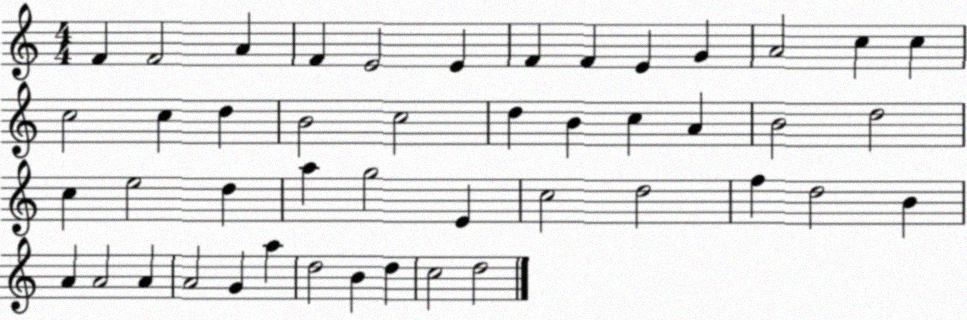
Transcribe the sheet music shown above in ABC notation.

X:1
T:
M:4/4
L:1/8
K:C
F2 F4 A2 | F2 E4 E2 | F2 F2 E2 G2 | A4 c2 c2 |
c4 c2 d2 | B4 c4 | d2 B2 c2 A2 | B4 d4 |
c2 e4 d2 | a2 g4 E2 | c4 d4 | f2 d4 B2 |
A2 A4 A2 | A4 G2 a2 | d4 B2 d2 | c4 d4 |]